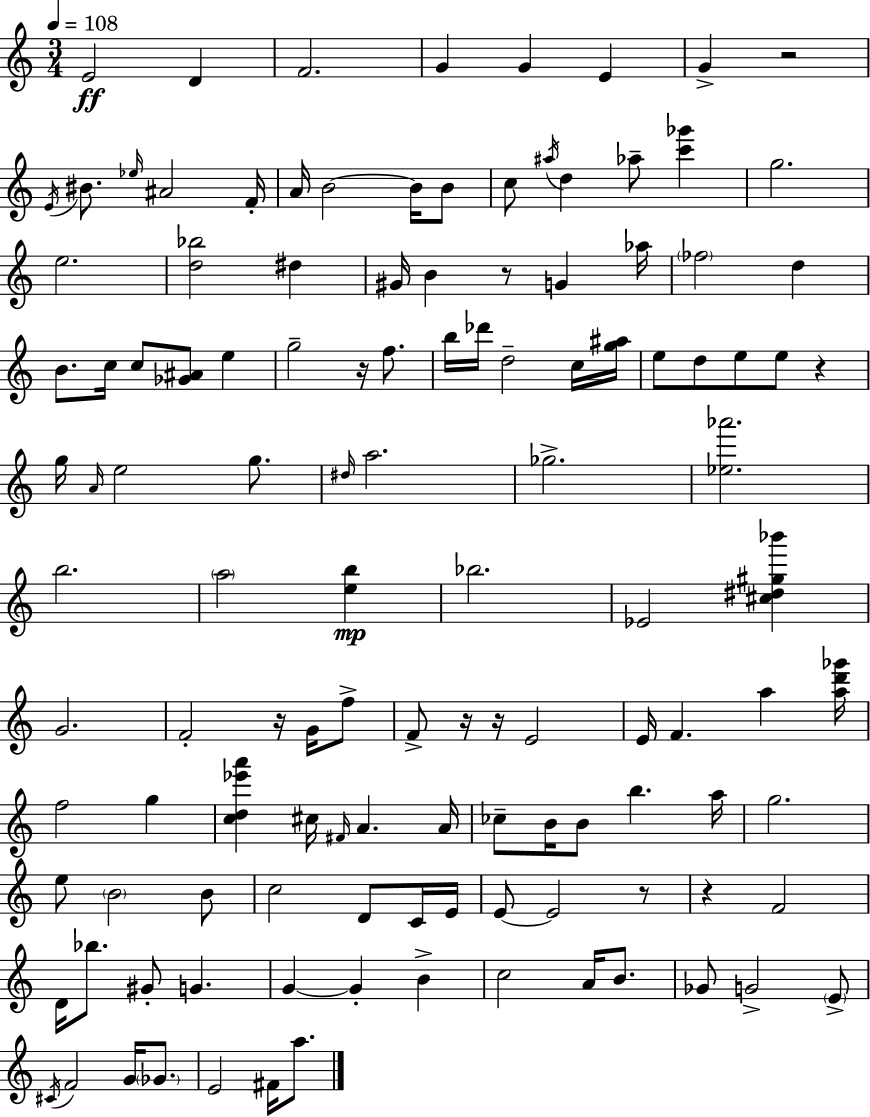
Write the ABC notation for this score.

X:1
T:
M:3/4
L:1/8
Q:1/4=108
K:Am
!ff!E4 D2 | F6 | G2 G2 E2 | !accent!G2 z4 |
{/E/2} ^B3/2 {_e/2} ^A4 .F/2 | A/2 B4- B/2 B | c {/^a/2} d2 !tenuto!_a [c'_g']2 | g6 |
e6 | [d_b]4 ^d2 | ^G/2 B2 z =G2 _a/2 | _f4 d2 |
B3/2 c/2 c [_G^A] e2 | !tenuto!g4 z/2 f3/2 | b/2 _d'/2 !tenuto!=d4 c/2 [g^a]/2 | e d e e z2 |
g/2 {A/2} e4 g3/2 | {^d/2} a6 | !accent!_g6 | [_e_a']6 |
b6 | a4 !mp![eb]2 | _b6 | _E4 [^c^d^g_b']2 |
G6 | .F4 z/2 G/2 !accent!f | !accent!F z/2 z/2 E4 | E/2 F3 a2 [ad'_g']/2 |
f4 g2 | [cd_e'a']2 ^c/2 {^F/2} A3 A/2 | !tenuto!_c B/2 B b3 a/2 | g6 |
e B4 B | c4 D C/2 E/2 | E- E4 z | z2 F4 |
D/2 _b3/2 .^G =G3 | G2- .G2 !accent!B2 | c4 A/2 B3/2 | _G !accent!=G4 !accent!E |
{/^C/2} F4 G/2 _G3/2 | E4 ^F/2 a3/2 |]